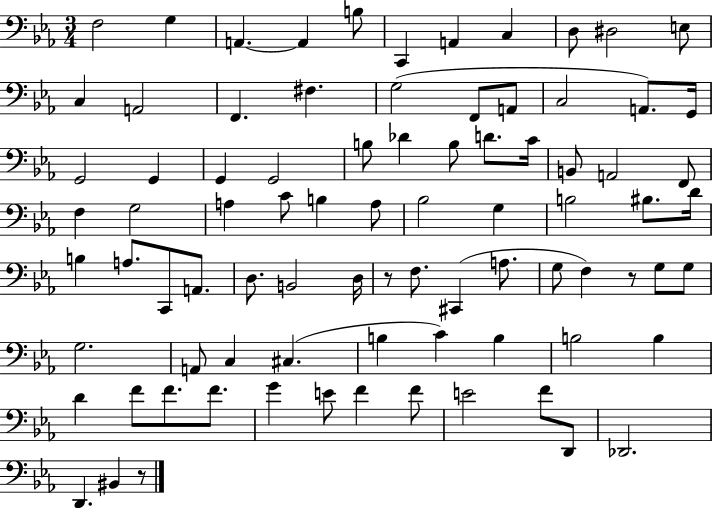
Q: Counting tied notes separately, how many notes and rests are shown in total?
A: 84